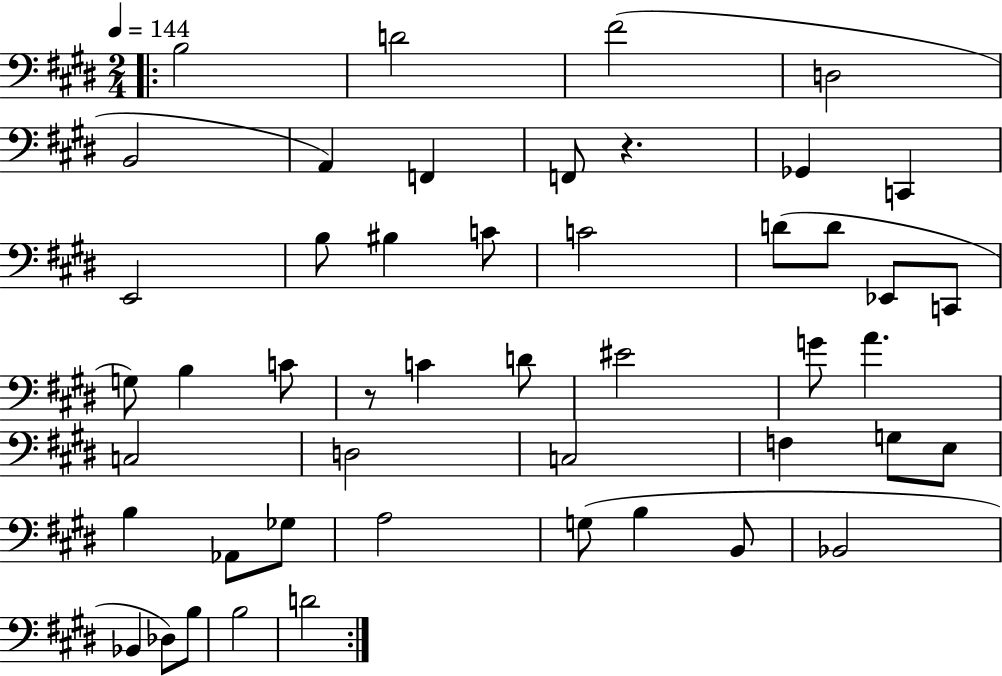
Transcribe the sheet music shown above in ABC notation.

X:1
T:
M:2/4
L:1/8
Q:1/4=144
K:E clef=bass
|: B,4 | =D4 | (F4 | =D,4 |
B,,4 | A,,2) =F,,2 | =F,, z3 | _G,,2 =C,,2 |
E,,4 | B, ^B,2 =C | =C4 | (=D =D _E,, =C,, |
=G,) B,2 =C | z =C2 =D | ^E4 | =G A3 |
=C,4 | =D,4 | =C,4 | =F,2 =G, E, |
B,2 _A,, _G, | A,4 | (=G, B,2 B,, | _B,,4 |
_B,,2 _D,) =B, | B,4 | =D4 :|